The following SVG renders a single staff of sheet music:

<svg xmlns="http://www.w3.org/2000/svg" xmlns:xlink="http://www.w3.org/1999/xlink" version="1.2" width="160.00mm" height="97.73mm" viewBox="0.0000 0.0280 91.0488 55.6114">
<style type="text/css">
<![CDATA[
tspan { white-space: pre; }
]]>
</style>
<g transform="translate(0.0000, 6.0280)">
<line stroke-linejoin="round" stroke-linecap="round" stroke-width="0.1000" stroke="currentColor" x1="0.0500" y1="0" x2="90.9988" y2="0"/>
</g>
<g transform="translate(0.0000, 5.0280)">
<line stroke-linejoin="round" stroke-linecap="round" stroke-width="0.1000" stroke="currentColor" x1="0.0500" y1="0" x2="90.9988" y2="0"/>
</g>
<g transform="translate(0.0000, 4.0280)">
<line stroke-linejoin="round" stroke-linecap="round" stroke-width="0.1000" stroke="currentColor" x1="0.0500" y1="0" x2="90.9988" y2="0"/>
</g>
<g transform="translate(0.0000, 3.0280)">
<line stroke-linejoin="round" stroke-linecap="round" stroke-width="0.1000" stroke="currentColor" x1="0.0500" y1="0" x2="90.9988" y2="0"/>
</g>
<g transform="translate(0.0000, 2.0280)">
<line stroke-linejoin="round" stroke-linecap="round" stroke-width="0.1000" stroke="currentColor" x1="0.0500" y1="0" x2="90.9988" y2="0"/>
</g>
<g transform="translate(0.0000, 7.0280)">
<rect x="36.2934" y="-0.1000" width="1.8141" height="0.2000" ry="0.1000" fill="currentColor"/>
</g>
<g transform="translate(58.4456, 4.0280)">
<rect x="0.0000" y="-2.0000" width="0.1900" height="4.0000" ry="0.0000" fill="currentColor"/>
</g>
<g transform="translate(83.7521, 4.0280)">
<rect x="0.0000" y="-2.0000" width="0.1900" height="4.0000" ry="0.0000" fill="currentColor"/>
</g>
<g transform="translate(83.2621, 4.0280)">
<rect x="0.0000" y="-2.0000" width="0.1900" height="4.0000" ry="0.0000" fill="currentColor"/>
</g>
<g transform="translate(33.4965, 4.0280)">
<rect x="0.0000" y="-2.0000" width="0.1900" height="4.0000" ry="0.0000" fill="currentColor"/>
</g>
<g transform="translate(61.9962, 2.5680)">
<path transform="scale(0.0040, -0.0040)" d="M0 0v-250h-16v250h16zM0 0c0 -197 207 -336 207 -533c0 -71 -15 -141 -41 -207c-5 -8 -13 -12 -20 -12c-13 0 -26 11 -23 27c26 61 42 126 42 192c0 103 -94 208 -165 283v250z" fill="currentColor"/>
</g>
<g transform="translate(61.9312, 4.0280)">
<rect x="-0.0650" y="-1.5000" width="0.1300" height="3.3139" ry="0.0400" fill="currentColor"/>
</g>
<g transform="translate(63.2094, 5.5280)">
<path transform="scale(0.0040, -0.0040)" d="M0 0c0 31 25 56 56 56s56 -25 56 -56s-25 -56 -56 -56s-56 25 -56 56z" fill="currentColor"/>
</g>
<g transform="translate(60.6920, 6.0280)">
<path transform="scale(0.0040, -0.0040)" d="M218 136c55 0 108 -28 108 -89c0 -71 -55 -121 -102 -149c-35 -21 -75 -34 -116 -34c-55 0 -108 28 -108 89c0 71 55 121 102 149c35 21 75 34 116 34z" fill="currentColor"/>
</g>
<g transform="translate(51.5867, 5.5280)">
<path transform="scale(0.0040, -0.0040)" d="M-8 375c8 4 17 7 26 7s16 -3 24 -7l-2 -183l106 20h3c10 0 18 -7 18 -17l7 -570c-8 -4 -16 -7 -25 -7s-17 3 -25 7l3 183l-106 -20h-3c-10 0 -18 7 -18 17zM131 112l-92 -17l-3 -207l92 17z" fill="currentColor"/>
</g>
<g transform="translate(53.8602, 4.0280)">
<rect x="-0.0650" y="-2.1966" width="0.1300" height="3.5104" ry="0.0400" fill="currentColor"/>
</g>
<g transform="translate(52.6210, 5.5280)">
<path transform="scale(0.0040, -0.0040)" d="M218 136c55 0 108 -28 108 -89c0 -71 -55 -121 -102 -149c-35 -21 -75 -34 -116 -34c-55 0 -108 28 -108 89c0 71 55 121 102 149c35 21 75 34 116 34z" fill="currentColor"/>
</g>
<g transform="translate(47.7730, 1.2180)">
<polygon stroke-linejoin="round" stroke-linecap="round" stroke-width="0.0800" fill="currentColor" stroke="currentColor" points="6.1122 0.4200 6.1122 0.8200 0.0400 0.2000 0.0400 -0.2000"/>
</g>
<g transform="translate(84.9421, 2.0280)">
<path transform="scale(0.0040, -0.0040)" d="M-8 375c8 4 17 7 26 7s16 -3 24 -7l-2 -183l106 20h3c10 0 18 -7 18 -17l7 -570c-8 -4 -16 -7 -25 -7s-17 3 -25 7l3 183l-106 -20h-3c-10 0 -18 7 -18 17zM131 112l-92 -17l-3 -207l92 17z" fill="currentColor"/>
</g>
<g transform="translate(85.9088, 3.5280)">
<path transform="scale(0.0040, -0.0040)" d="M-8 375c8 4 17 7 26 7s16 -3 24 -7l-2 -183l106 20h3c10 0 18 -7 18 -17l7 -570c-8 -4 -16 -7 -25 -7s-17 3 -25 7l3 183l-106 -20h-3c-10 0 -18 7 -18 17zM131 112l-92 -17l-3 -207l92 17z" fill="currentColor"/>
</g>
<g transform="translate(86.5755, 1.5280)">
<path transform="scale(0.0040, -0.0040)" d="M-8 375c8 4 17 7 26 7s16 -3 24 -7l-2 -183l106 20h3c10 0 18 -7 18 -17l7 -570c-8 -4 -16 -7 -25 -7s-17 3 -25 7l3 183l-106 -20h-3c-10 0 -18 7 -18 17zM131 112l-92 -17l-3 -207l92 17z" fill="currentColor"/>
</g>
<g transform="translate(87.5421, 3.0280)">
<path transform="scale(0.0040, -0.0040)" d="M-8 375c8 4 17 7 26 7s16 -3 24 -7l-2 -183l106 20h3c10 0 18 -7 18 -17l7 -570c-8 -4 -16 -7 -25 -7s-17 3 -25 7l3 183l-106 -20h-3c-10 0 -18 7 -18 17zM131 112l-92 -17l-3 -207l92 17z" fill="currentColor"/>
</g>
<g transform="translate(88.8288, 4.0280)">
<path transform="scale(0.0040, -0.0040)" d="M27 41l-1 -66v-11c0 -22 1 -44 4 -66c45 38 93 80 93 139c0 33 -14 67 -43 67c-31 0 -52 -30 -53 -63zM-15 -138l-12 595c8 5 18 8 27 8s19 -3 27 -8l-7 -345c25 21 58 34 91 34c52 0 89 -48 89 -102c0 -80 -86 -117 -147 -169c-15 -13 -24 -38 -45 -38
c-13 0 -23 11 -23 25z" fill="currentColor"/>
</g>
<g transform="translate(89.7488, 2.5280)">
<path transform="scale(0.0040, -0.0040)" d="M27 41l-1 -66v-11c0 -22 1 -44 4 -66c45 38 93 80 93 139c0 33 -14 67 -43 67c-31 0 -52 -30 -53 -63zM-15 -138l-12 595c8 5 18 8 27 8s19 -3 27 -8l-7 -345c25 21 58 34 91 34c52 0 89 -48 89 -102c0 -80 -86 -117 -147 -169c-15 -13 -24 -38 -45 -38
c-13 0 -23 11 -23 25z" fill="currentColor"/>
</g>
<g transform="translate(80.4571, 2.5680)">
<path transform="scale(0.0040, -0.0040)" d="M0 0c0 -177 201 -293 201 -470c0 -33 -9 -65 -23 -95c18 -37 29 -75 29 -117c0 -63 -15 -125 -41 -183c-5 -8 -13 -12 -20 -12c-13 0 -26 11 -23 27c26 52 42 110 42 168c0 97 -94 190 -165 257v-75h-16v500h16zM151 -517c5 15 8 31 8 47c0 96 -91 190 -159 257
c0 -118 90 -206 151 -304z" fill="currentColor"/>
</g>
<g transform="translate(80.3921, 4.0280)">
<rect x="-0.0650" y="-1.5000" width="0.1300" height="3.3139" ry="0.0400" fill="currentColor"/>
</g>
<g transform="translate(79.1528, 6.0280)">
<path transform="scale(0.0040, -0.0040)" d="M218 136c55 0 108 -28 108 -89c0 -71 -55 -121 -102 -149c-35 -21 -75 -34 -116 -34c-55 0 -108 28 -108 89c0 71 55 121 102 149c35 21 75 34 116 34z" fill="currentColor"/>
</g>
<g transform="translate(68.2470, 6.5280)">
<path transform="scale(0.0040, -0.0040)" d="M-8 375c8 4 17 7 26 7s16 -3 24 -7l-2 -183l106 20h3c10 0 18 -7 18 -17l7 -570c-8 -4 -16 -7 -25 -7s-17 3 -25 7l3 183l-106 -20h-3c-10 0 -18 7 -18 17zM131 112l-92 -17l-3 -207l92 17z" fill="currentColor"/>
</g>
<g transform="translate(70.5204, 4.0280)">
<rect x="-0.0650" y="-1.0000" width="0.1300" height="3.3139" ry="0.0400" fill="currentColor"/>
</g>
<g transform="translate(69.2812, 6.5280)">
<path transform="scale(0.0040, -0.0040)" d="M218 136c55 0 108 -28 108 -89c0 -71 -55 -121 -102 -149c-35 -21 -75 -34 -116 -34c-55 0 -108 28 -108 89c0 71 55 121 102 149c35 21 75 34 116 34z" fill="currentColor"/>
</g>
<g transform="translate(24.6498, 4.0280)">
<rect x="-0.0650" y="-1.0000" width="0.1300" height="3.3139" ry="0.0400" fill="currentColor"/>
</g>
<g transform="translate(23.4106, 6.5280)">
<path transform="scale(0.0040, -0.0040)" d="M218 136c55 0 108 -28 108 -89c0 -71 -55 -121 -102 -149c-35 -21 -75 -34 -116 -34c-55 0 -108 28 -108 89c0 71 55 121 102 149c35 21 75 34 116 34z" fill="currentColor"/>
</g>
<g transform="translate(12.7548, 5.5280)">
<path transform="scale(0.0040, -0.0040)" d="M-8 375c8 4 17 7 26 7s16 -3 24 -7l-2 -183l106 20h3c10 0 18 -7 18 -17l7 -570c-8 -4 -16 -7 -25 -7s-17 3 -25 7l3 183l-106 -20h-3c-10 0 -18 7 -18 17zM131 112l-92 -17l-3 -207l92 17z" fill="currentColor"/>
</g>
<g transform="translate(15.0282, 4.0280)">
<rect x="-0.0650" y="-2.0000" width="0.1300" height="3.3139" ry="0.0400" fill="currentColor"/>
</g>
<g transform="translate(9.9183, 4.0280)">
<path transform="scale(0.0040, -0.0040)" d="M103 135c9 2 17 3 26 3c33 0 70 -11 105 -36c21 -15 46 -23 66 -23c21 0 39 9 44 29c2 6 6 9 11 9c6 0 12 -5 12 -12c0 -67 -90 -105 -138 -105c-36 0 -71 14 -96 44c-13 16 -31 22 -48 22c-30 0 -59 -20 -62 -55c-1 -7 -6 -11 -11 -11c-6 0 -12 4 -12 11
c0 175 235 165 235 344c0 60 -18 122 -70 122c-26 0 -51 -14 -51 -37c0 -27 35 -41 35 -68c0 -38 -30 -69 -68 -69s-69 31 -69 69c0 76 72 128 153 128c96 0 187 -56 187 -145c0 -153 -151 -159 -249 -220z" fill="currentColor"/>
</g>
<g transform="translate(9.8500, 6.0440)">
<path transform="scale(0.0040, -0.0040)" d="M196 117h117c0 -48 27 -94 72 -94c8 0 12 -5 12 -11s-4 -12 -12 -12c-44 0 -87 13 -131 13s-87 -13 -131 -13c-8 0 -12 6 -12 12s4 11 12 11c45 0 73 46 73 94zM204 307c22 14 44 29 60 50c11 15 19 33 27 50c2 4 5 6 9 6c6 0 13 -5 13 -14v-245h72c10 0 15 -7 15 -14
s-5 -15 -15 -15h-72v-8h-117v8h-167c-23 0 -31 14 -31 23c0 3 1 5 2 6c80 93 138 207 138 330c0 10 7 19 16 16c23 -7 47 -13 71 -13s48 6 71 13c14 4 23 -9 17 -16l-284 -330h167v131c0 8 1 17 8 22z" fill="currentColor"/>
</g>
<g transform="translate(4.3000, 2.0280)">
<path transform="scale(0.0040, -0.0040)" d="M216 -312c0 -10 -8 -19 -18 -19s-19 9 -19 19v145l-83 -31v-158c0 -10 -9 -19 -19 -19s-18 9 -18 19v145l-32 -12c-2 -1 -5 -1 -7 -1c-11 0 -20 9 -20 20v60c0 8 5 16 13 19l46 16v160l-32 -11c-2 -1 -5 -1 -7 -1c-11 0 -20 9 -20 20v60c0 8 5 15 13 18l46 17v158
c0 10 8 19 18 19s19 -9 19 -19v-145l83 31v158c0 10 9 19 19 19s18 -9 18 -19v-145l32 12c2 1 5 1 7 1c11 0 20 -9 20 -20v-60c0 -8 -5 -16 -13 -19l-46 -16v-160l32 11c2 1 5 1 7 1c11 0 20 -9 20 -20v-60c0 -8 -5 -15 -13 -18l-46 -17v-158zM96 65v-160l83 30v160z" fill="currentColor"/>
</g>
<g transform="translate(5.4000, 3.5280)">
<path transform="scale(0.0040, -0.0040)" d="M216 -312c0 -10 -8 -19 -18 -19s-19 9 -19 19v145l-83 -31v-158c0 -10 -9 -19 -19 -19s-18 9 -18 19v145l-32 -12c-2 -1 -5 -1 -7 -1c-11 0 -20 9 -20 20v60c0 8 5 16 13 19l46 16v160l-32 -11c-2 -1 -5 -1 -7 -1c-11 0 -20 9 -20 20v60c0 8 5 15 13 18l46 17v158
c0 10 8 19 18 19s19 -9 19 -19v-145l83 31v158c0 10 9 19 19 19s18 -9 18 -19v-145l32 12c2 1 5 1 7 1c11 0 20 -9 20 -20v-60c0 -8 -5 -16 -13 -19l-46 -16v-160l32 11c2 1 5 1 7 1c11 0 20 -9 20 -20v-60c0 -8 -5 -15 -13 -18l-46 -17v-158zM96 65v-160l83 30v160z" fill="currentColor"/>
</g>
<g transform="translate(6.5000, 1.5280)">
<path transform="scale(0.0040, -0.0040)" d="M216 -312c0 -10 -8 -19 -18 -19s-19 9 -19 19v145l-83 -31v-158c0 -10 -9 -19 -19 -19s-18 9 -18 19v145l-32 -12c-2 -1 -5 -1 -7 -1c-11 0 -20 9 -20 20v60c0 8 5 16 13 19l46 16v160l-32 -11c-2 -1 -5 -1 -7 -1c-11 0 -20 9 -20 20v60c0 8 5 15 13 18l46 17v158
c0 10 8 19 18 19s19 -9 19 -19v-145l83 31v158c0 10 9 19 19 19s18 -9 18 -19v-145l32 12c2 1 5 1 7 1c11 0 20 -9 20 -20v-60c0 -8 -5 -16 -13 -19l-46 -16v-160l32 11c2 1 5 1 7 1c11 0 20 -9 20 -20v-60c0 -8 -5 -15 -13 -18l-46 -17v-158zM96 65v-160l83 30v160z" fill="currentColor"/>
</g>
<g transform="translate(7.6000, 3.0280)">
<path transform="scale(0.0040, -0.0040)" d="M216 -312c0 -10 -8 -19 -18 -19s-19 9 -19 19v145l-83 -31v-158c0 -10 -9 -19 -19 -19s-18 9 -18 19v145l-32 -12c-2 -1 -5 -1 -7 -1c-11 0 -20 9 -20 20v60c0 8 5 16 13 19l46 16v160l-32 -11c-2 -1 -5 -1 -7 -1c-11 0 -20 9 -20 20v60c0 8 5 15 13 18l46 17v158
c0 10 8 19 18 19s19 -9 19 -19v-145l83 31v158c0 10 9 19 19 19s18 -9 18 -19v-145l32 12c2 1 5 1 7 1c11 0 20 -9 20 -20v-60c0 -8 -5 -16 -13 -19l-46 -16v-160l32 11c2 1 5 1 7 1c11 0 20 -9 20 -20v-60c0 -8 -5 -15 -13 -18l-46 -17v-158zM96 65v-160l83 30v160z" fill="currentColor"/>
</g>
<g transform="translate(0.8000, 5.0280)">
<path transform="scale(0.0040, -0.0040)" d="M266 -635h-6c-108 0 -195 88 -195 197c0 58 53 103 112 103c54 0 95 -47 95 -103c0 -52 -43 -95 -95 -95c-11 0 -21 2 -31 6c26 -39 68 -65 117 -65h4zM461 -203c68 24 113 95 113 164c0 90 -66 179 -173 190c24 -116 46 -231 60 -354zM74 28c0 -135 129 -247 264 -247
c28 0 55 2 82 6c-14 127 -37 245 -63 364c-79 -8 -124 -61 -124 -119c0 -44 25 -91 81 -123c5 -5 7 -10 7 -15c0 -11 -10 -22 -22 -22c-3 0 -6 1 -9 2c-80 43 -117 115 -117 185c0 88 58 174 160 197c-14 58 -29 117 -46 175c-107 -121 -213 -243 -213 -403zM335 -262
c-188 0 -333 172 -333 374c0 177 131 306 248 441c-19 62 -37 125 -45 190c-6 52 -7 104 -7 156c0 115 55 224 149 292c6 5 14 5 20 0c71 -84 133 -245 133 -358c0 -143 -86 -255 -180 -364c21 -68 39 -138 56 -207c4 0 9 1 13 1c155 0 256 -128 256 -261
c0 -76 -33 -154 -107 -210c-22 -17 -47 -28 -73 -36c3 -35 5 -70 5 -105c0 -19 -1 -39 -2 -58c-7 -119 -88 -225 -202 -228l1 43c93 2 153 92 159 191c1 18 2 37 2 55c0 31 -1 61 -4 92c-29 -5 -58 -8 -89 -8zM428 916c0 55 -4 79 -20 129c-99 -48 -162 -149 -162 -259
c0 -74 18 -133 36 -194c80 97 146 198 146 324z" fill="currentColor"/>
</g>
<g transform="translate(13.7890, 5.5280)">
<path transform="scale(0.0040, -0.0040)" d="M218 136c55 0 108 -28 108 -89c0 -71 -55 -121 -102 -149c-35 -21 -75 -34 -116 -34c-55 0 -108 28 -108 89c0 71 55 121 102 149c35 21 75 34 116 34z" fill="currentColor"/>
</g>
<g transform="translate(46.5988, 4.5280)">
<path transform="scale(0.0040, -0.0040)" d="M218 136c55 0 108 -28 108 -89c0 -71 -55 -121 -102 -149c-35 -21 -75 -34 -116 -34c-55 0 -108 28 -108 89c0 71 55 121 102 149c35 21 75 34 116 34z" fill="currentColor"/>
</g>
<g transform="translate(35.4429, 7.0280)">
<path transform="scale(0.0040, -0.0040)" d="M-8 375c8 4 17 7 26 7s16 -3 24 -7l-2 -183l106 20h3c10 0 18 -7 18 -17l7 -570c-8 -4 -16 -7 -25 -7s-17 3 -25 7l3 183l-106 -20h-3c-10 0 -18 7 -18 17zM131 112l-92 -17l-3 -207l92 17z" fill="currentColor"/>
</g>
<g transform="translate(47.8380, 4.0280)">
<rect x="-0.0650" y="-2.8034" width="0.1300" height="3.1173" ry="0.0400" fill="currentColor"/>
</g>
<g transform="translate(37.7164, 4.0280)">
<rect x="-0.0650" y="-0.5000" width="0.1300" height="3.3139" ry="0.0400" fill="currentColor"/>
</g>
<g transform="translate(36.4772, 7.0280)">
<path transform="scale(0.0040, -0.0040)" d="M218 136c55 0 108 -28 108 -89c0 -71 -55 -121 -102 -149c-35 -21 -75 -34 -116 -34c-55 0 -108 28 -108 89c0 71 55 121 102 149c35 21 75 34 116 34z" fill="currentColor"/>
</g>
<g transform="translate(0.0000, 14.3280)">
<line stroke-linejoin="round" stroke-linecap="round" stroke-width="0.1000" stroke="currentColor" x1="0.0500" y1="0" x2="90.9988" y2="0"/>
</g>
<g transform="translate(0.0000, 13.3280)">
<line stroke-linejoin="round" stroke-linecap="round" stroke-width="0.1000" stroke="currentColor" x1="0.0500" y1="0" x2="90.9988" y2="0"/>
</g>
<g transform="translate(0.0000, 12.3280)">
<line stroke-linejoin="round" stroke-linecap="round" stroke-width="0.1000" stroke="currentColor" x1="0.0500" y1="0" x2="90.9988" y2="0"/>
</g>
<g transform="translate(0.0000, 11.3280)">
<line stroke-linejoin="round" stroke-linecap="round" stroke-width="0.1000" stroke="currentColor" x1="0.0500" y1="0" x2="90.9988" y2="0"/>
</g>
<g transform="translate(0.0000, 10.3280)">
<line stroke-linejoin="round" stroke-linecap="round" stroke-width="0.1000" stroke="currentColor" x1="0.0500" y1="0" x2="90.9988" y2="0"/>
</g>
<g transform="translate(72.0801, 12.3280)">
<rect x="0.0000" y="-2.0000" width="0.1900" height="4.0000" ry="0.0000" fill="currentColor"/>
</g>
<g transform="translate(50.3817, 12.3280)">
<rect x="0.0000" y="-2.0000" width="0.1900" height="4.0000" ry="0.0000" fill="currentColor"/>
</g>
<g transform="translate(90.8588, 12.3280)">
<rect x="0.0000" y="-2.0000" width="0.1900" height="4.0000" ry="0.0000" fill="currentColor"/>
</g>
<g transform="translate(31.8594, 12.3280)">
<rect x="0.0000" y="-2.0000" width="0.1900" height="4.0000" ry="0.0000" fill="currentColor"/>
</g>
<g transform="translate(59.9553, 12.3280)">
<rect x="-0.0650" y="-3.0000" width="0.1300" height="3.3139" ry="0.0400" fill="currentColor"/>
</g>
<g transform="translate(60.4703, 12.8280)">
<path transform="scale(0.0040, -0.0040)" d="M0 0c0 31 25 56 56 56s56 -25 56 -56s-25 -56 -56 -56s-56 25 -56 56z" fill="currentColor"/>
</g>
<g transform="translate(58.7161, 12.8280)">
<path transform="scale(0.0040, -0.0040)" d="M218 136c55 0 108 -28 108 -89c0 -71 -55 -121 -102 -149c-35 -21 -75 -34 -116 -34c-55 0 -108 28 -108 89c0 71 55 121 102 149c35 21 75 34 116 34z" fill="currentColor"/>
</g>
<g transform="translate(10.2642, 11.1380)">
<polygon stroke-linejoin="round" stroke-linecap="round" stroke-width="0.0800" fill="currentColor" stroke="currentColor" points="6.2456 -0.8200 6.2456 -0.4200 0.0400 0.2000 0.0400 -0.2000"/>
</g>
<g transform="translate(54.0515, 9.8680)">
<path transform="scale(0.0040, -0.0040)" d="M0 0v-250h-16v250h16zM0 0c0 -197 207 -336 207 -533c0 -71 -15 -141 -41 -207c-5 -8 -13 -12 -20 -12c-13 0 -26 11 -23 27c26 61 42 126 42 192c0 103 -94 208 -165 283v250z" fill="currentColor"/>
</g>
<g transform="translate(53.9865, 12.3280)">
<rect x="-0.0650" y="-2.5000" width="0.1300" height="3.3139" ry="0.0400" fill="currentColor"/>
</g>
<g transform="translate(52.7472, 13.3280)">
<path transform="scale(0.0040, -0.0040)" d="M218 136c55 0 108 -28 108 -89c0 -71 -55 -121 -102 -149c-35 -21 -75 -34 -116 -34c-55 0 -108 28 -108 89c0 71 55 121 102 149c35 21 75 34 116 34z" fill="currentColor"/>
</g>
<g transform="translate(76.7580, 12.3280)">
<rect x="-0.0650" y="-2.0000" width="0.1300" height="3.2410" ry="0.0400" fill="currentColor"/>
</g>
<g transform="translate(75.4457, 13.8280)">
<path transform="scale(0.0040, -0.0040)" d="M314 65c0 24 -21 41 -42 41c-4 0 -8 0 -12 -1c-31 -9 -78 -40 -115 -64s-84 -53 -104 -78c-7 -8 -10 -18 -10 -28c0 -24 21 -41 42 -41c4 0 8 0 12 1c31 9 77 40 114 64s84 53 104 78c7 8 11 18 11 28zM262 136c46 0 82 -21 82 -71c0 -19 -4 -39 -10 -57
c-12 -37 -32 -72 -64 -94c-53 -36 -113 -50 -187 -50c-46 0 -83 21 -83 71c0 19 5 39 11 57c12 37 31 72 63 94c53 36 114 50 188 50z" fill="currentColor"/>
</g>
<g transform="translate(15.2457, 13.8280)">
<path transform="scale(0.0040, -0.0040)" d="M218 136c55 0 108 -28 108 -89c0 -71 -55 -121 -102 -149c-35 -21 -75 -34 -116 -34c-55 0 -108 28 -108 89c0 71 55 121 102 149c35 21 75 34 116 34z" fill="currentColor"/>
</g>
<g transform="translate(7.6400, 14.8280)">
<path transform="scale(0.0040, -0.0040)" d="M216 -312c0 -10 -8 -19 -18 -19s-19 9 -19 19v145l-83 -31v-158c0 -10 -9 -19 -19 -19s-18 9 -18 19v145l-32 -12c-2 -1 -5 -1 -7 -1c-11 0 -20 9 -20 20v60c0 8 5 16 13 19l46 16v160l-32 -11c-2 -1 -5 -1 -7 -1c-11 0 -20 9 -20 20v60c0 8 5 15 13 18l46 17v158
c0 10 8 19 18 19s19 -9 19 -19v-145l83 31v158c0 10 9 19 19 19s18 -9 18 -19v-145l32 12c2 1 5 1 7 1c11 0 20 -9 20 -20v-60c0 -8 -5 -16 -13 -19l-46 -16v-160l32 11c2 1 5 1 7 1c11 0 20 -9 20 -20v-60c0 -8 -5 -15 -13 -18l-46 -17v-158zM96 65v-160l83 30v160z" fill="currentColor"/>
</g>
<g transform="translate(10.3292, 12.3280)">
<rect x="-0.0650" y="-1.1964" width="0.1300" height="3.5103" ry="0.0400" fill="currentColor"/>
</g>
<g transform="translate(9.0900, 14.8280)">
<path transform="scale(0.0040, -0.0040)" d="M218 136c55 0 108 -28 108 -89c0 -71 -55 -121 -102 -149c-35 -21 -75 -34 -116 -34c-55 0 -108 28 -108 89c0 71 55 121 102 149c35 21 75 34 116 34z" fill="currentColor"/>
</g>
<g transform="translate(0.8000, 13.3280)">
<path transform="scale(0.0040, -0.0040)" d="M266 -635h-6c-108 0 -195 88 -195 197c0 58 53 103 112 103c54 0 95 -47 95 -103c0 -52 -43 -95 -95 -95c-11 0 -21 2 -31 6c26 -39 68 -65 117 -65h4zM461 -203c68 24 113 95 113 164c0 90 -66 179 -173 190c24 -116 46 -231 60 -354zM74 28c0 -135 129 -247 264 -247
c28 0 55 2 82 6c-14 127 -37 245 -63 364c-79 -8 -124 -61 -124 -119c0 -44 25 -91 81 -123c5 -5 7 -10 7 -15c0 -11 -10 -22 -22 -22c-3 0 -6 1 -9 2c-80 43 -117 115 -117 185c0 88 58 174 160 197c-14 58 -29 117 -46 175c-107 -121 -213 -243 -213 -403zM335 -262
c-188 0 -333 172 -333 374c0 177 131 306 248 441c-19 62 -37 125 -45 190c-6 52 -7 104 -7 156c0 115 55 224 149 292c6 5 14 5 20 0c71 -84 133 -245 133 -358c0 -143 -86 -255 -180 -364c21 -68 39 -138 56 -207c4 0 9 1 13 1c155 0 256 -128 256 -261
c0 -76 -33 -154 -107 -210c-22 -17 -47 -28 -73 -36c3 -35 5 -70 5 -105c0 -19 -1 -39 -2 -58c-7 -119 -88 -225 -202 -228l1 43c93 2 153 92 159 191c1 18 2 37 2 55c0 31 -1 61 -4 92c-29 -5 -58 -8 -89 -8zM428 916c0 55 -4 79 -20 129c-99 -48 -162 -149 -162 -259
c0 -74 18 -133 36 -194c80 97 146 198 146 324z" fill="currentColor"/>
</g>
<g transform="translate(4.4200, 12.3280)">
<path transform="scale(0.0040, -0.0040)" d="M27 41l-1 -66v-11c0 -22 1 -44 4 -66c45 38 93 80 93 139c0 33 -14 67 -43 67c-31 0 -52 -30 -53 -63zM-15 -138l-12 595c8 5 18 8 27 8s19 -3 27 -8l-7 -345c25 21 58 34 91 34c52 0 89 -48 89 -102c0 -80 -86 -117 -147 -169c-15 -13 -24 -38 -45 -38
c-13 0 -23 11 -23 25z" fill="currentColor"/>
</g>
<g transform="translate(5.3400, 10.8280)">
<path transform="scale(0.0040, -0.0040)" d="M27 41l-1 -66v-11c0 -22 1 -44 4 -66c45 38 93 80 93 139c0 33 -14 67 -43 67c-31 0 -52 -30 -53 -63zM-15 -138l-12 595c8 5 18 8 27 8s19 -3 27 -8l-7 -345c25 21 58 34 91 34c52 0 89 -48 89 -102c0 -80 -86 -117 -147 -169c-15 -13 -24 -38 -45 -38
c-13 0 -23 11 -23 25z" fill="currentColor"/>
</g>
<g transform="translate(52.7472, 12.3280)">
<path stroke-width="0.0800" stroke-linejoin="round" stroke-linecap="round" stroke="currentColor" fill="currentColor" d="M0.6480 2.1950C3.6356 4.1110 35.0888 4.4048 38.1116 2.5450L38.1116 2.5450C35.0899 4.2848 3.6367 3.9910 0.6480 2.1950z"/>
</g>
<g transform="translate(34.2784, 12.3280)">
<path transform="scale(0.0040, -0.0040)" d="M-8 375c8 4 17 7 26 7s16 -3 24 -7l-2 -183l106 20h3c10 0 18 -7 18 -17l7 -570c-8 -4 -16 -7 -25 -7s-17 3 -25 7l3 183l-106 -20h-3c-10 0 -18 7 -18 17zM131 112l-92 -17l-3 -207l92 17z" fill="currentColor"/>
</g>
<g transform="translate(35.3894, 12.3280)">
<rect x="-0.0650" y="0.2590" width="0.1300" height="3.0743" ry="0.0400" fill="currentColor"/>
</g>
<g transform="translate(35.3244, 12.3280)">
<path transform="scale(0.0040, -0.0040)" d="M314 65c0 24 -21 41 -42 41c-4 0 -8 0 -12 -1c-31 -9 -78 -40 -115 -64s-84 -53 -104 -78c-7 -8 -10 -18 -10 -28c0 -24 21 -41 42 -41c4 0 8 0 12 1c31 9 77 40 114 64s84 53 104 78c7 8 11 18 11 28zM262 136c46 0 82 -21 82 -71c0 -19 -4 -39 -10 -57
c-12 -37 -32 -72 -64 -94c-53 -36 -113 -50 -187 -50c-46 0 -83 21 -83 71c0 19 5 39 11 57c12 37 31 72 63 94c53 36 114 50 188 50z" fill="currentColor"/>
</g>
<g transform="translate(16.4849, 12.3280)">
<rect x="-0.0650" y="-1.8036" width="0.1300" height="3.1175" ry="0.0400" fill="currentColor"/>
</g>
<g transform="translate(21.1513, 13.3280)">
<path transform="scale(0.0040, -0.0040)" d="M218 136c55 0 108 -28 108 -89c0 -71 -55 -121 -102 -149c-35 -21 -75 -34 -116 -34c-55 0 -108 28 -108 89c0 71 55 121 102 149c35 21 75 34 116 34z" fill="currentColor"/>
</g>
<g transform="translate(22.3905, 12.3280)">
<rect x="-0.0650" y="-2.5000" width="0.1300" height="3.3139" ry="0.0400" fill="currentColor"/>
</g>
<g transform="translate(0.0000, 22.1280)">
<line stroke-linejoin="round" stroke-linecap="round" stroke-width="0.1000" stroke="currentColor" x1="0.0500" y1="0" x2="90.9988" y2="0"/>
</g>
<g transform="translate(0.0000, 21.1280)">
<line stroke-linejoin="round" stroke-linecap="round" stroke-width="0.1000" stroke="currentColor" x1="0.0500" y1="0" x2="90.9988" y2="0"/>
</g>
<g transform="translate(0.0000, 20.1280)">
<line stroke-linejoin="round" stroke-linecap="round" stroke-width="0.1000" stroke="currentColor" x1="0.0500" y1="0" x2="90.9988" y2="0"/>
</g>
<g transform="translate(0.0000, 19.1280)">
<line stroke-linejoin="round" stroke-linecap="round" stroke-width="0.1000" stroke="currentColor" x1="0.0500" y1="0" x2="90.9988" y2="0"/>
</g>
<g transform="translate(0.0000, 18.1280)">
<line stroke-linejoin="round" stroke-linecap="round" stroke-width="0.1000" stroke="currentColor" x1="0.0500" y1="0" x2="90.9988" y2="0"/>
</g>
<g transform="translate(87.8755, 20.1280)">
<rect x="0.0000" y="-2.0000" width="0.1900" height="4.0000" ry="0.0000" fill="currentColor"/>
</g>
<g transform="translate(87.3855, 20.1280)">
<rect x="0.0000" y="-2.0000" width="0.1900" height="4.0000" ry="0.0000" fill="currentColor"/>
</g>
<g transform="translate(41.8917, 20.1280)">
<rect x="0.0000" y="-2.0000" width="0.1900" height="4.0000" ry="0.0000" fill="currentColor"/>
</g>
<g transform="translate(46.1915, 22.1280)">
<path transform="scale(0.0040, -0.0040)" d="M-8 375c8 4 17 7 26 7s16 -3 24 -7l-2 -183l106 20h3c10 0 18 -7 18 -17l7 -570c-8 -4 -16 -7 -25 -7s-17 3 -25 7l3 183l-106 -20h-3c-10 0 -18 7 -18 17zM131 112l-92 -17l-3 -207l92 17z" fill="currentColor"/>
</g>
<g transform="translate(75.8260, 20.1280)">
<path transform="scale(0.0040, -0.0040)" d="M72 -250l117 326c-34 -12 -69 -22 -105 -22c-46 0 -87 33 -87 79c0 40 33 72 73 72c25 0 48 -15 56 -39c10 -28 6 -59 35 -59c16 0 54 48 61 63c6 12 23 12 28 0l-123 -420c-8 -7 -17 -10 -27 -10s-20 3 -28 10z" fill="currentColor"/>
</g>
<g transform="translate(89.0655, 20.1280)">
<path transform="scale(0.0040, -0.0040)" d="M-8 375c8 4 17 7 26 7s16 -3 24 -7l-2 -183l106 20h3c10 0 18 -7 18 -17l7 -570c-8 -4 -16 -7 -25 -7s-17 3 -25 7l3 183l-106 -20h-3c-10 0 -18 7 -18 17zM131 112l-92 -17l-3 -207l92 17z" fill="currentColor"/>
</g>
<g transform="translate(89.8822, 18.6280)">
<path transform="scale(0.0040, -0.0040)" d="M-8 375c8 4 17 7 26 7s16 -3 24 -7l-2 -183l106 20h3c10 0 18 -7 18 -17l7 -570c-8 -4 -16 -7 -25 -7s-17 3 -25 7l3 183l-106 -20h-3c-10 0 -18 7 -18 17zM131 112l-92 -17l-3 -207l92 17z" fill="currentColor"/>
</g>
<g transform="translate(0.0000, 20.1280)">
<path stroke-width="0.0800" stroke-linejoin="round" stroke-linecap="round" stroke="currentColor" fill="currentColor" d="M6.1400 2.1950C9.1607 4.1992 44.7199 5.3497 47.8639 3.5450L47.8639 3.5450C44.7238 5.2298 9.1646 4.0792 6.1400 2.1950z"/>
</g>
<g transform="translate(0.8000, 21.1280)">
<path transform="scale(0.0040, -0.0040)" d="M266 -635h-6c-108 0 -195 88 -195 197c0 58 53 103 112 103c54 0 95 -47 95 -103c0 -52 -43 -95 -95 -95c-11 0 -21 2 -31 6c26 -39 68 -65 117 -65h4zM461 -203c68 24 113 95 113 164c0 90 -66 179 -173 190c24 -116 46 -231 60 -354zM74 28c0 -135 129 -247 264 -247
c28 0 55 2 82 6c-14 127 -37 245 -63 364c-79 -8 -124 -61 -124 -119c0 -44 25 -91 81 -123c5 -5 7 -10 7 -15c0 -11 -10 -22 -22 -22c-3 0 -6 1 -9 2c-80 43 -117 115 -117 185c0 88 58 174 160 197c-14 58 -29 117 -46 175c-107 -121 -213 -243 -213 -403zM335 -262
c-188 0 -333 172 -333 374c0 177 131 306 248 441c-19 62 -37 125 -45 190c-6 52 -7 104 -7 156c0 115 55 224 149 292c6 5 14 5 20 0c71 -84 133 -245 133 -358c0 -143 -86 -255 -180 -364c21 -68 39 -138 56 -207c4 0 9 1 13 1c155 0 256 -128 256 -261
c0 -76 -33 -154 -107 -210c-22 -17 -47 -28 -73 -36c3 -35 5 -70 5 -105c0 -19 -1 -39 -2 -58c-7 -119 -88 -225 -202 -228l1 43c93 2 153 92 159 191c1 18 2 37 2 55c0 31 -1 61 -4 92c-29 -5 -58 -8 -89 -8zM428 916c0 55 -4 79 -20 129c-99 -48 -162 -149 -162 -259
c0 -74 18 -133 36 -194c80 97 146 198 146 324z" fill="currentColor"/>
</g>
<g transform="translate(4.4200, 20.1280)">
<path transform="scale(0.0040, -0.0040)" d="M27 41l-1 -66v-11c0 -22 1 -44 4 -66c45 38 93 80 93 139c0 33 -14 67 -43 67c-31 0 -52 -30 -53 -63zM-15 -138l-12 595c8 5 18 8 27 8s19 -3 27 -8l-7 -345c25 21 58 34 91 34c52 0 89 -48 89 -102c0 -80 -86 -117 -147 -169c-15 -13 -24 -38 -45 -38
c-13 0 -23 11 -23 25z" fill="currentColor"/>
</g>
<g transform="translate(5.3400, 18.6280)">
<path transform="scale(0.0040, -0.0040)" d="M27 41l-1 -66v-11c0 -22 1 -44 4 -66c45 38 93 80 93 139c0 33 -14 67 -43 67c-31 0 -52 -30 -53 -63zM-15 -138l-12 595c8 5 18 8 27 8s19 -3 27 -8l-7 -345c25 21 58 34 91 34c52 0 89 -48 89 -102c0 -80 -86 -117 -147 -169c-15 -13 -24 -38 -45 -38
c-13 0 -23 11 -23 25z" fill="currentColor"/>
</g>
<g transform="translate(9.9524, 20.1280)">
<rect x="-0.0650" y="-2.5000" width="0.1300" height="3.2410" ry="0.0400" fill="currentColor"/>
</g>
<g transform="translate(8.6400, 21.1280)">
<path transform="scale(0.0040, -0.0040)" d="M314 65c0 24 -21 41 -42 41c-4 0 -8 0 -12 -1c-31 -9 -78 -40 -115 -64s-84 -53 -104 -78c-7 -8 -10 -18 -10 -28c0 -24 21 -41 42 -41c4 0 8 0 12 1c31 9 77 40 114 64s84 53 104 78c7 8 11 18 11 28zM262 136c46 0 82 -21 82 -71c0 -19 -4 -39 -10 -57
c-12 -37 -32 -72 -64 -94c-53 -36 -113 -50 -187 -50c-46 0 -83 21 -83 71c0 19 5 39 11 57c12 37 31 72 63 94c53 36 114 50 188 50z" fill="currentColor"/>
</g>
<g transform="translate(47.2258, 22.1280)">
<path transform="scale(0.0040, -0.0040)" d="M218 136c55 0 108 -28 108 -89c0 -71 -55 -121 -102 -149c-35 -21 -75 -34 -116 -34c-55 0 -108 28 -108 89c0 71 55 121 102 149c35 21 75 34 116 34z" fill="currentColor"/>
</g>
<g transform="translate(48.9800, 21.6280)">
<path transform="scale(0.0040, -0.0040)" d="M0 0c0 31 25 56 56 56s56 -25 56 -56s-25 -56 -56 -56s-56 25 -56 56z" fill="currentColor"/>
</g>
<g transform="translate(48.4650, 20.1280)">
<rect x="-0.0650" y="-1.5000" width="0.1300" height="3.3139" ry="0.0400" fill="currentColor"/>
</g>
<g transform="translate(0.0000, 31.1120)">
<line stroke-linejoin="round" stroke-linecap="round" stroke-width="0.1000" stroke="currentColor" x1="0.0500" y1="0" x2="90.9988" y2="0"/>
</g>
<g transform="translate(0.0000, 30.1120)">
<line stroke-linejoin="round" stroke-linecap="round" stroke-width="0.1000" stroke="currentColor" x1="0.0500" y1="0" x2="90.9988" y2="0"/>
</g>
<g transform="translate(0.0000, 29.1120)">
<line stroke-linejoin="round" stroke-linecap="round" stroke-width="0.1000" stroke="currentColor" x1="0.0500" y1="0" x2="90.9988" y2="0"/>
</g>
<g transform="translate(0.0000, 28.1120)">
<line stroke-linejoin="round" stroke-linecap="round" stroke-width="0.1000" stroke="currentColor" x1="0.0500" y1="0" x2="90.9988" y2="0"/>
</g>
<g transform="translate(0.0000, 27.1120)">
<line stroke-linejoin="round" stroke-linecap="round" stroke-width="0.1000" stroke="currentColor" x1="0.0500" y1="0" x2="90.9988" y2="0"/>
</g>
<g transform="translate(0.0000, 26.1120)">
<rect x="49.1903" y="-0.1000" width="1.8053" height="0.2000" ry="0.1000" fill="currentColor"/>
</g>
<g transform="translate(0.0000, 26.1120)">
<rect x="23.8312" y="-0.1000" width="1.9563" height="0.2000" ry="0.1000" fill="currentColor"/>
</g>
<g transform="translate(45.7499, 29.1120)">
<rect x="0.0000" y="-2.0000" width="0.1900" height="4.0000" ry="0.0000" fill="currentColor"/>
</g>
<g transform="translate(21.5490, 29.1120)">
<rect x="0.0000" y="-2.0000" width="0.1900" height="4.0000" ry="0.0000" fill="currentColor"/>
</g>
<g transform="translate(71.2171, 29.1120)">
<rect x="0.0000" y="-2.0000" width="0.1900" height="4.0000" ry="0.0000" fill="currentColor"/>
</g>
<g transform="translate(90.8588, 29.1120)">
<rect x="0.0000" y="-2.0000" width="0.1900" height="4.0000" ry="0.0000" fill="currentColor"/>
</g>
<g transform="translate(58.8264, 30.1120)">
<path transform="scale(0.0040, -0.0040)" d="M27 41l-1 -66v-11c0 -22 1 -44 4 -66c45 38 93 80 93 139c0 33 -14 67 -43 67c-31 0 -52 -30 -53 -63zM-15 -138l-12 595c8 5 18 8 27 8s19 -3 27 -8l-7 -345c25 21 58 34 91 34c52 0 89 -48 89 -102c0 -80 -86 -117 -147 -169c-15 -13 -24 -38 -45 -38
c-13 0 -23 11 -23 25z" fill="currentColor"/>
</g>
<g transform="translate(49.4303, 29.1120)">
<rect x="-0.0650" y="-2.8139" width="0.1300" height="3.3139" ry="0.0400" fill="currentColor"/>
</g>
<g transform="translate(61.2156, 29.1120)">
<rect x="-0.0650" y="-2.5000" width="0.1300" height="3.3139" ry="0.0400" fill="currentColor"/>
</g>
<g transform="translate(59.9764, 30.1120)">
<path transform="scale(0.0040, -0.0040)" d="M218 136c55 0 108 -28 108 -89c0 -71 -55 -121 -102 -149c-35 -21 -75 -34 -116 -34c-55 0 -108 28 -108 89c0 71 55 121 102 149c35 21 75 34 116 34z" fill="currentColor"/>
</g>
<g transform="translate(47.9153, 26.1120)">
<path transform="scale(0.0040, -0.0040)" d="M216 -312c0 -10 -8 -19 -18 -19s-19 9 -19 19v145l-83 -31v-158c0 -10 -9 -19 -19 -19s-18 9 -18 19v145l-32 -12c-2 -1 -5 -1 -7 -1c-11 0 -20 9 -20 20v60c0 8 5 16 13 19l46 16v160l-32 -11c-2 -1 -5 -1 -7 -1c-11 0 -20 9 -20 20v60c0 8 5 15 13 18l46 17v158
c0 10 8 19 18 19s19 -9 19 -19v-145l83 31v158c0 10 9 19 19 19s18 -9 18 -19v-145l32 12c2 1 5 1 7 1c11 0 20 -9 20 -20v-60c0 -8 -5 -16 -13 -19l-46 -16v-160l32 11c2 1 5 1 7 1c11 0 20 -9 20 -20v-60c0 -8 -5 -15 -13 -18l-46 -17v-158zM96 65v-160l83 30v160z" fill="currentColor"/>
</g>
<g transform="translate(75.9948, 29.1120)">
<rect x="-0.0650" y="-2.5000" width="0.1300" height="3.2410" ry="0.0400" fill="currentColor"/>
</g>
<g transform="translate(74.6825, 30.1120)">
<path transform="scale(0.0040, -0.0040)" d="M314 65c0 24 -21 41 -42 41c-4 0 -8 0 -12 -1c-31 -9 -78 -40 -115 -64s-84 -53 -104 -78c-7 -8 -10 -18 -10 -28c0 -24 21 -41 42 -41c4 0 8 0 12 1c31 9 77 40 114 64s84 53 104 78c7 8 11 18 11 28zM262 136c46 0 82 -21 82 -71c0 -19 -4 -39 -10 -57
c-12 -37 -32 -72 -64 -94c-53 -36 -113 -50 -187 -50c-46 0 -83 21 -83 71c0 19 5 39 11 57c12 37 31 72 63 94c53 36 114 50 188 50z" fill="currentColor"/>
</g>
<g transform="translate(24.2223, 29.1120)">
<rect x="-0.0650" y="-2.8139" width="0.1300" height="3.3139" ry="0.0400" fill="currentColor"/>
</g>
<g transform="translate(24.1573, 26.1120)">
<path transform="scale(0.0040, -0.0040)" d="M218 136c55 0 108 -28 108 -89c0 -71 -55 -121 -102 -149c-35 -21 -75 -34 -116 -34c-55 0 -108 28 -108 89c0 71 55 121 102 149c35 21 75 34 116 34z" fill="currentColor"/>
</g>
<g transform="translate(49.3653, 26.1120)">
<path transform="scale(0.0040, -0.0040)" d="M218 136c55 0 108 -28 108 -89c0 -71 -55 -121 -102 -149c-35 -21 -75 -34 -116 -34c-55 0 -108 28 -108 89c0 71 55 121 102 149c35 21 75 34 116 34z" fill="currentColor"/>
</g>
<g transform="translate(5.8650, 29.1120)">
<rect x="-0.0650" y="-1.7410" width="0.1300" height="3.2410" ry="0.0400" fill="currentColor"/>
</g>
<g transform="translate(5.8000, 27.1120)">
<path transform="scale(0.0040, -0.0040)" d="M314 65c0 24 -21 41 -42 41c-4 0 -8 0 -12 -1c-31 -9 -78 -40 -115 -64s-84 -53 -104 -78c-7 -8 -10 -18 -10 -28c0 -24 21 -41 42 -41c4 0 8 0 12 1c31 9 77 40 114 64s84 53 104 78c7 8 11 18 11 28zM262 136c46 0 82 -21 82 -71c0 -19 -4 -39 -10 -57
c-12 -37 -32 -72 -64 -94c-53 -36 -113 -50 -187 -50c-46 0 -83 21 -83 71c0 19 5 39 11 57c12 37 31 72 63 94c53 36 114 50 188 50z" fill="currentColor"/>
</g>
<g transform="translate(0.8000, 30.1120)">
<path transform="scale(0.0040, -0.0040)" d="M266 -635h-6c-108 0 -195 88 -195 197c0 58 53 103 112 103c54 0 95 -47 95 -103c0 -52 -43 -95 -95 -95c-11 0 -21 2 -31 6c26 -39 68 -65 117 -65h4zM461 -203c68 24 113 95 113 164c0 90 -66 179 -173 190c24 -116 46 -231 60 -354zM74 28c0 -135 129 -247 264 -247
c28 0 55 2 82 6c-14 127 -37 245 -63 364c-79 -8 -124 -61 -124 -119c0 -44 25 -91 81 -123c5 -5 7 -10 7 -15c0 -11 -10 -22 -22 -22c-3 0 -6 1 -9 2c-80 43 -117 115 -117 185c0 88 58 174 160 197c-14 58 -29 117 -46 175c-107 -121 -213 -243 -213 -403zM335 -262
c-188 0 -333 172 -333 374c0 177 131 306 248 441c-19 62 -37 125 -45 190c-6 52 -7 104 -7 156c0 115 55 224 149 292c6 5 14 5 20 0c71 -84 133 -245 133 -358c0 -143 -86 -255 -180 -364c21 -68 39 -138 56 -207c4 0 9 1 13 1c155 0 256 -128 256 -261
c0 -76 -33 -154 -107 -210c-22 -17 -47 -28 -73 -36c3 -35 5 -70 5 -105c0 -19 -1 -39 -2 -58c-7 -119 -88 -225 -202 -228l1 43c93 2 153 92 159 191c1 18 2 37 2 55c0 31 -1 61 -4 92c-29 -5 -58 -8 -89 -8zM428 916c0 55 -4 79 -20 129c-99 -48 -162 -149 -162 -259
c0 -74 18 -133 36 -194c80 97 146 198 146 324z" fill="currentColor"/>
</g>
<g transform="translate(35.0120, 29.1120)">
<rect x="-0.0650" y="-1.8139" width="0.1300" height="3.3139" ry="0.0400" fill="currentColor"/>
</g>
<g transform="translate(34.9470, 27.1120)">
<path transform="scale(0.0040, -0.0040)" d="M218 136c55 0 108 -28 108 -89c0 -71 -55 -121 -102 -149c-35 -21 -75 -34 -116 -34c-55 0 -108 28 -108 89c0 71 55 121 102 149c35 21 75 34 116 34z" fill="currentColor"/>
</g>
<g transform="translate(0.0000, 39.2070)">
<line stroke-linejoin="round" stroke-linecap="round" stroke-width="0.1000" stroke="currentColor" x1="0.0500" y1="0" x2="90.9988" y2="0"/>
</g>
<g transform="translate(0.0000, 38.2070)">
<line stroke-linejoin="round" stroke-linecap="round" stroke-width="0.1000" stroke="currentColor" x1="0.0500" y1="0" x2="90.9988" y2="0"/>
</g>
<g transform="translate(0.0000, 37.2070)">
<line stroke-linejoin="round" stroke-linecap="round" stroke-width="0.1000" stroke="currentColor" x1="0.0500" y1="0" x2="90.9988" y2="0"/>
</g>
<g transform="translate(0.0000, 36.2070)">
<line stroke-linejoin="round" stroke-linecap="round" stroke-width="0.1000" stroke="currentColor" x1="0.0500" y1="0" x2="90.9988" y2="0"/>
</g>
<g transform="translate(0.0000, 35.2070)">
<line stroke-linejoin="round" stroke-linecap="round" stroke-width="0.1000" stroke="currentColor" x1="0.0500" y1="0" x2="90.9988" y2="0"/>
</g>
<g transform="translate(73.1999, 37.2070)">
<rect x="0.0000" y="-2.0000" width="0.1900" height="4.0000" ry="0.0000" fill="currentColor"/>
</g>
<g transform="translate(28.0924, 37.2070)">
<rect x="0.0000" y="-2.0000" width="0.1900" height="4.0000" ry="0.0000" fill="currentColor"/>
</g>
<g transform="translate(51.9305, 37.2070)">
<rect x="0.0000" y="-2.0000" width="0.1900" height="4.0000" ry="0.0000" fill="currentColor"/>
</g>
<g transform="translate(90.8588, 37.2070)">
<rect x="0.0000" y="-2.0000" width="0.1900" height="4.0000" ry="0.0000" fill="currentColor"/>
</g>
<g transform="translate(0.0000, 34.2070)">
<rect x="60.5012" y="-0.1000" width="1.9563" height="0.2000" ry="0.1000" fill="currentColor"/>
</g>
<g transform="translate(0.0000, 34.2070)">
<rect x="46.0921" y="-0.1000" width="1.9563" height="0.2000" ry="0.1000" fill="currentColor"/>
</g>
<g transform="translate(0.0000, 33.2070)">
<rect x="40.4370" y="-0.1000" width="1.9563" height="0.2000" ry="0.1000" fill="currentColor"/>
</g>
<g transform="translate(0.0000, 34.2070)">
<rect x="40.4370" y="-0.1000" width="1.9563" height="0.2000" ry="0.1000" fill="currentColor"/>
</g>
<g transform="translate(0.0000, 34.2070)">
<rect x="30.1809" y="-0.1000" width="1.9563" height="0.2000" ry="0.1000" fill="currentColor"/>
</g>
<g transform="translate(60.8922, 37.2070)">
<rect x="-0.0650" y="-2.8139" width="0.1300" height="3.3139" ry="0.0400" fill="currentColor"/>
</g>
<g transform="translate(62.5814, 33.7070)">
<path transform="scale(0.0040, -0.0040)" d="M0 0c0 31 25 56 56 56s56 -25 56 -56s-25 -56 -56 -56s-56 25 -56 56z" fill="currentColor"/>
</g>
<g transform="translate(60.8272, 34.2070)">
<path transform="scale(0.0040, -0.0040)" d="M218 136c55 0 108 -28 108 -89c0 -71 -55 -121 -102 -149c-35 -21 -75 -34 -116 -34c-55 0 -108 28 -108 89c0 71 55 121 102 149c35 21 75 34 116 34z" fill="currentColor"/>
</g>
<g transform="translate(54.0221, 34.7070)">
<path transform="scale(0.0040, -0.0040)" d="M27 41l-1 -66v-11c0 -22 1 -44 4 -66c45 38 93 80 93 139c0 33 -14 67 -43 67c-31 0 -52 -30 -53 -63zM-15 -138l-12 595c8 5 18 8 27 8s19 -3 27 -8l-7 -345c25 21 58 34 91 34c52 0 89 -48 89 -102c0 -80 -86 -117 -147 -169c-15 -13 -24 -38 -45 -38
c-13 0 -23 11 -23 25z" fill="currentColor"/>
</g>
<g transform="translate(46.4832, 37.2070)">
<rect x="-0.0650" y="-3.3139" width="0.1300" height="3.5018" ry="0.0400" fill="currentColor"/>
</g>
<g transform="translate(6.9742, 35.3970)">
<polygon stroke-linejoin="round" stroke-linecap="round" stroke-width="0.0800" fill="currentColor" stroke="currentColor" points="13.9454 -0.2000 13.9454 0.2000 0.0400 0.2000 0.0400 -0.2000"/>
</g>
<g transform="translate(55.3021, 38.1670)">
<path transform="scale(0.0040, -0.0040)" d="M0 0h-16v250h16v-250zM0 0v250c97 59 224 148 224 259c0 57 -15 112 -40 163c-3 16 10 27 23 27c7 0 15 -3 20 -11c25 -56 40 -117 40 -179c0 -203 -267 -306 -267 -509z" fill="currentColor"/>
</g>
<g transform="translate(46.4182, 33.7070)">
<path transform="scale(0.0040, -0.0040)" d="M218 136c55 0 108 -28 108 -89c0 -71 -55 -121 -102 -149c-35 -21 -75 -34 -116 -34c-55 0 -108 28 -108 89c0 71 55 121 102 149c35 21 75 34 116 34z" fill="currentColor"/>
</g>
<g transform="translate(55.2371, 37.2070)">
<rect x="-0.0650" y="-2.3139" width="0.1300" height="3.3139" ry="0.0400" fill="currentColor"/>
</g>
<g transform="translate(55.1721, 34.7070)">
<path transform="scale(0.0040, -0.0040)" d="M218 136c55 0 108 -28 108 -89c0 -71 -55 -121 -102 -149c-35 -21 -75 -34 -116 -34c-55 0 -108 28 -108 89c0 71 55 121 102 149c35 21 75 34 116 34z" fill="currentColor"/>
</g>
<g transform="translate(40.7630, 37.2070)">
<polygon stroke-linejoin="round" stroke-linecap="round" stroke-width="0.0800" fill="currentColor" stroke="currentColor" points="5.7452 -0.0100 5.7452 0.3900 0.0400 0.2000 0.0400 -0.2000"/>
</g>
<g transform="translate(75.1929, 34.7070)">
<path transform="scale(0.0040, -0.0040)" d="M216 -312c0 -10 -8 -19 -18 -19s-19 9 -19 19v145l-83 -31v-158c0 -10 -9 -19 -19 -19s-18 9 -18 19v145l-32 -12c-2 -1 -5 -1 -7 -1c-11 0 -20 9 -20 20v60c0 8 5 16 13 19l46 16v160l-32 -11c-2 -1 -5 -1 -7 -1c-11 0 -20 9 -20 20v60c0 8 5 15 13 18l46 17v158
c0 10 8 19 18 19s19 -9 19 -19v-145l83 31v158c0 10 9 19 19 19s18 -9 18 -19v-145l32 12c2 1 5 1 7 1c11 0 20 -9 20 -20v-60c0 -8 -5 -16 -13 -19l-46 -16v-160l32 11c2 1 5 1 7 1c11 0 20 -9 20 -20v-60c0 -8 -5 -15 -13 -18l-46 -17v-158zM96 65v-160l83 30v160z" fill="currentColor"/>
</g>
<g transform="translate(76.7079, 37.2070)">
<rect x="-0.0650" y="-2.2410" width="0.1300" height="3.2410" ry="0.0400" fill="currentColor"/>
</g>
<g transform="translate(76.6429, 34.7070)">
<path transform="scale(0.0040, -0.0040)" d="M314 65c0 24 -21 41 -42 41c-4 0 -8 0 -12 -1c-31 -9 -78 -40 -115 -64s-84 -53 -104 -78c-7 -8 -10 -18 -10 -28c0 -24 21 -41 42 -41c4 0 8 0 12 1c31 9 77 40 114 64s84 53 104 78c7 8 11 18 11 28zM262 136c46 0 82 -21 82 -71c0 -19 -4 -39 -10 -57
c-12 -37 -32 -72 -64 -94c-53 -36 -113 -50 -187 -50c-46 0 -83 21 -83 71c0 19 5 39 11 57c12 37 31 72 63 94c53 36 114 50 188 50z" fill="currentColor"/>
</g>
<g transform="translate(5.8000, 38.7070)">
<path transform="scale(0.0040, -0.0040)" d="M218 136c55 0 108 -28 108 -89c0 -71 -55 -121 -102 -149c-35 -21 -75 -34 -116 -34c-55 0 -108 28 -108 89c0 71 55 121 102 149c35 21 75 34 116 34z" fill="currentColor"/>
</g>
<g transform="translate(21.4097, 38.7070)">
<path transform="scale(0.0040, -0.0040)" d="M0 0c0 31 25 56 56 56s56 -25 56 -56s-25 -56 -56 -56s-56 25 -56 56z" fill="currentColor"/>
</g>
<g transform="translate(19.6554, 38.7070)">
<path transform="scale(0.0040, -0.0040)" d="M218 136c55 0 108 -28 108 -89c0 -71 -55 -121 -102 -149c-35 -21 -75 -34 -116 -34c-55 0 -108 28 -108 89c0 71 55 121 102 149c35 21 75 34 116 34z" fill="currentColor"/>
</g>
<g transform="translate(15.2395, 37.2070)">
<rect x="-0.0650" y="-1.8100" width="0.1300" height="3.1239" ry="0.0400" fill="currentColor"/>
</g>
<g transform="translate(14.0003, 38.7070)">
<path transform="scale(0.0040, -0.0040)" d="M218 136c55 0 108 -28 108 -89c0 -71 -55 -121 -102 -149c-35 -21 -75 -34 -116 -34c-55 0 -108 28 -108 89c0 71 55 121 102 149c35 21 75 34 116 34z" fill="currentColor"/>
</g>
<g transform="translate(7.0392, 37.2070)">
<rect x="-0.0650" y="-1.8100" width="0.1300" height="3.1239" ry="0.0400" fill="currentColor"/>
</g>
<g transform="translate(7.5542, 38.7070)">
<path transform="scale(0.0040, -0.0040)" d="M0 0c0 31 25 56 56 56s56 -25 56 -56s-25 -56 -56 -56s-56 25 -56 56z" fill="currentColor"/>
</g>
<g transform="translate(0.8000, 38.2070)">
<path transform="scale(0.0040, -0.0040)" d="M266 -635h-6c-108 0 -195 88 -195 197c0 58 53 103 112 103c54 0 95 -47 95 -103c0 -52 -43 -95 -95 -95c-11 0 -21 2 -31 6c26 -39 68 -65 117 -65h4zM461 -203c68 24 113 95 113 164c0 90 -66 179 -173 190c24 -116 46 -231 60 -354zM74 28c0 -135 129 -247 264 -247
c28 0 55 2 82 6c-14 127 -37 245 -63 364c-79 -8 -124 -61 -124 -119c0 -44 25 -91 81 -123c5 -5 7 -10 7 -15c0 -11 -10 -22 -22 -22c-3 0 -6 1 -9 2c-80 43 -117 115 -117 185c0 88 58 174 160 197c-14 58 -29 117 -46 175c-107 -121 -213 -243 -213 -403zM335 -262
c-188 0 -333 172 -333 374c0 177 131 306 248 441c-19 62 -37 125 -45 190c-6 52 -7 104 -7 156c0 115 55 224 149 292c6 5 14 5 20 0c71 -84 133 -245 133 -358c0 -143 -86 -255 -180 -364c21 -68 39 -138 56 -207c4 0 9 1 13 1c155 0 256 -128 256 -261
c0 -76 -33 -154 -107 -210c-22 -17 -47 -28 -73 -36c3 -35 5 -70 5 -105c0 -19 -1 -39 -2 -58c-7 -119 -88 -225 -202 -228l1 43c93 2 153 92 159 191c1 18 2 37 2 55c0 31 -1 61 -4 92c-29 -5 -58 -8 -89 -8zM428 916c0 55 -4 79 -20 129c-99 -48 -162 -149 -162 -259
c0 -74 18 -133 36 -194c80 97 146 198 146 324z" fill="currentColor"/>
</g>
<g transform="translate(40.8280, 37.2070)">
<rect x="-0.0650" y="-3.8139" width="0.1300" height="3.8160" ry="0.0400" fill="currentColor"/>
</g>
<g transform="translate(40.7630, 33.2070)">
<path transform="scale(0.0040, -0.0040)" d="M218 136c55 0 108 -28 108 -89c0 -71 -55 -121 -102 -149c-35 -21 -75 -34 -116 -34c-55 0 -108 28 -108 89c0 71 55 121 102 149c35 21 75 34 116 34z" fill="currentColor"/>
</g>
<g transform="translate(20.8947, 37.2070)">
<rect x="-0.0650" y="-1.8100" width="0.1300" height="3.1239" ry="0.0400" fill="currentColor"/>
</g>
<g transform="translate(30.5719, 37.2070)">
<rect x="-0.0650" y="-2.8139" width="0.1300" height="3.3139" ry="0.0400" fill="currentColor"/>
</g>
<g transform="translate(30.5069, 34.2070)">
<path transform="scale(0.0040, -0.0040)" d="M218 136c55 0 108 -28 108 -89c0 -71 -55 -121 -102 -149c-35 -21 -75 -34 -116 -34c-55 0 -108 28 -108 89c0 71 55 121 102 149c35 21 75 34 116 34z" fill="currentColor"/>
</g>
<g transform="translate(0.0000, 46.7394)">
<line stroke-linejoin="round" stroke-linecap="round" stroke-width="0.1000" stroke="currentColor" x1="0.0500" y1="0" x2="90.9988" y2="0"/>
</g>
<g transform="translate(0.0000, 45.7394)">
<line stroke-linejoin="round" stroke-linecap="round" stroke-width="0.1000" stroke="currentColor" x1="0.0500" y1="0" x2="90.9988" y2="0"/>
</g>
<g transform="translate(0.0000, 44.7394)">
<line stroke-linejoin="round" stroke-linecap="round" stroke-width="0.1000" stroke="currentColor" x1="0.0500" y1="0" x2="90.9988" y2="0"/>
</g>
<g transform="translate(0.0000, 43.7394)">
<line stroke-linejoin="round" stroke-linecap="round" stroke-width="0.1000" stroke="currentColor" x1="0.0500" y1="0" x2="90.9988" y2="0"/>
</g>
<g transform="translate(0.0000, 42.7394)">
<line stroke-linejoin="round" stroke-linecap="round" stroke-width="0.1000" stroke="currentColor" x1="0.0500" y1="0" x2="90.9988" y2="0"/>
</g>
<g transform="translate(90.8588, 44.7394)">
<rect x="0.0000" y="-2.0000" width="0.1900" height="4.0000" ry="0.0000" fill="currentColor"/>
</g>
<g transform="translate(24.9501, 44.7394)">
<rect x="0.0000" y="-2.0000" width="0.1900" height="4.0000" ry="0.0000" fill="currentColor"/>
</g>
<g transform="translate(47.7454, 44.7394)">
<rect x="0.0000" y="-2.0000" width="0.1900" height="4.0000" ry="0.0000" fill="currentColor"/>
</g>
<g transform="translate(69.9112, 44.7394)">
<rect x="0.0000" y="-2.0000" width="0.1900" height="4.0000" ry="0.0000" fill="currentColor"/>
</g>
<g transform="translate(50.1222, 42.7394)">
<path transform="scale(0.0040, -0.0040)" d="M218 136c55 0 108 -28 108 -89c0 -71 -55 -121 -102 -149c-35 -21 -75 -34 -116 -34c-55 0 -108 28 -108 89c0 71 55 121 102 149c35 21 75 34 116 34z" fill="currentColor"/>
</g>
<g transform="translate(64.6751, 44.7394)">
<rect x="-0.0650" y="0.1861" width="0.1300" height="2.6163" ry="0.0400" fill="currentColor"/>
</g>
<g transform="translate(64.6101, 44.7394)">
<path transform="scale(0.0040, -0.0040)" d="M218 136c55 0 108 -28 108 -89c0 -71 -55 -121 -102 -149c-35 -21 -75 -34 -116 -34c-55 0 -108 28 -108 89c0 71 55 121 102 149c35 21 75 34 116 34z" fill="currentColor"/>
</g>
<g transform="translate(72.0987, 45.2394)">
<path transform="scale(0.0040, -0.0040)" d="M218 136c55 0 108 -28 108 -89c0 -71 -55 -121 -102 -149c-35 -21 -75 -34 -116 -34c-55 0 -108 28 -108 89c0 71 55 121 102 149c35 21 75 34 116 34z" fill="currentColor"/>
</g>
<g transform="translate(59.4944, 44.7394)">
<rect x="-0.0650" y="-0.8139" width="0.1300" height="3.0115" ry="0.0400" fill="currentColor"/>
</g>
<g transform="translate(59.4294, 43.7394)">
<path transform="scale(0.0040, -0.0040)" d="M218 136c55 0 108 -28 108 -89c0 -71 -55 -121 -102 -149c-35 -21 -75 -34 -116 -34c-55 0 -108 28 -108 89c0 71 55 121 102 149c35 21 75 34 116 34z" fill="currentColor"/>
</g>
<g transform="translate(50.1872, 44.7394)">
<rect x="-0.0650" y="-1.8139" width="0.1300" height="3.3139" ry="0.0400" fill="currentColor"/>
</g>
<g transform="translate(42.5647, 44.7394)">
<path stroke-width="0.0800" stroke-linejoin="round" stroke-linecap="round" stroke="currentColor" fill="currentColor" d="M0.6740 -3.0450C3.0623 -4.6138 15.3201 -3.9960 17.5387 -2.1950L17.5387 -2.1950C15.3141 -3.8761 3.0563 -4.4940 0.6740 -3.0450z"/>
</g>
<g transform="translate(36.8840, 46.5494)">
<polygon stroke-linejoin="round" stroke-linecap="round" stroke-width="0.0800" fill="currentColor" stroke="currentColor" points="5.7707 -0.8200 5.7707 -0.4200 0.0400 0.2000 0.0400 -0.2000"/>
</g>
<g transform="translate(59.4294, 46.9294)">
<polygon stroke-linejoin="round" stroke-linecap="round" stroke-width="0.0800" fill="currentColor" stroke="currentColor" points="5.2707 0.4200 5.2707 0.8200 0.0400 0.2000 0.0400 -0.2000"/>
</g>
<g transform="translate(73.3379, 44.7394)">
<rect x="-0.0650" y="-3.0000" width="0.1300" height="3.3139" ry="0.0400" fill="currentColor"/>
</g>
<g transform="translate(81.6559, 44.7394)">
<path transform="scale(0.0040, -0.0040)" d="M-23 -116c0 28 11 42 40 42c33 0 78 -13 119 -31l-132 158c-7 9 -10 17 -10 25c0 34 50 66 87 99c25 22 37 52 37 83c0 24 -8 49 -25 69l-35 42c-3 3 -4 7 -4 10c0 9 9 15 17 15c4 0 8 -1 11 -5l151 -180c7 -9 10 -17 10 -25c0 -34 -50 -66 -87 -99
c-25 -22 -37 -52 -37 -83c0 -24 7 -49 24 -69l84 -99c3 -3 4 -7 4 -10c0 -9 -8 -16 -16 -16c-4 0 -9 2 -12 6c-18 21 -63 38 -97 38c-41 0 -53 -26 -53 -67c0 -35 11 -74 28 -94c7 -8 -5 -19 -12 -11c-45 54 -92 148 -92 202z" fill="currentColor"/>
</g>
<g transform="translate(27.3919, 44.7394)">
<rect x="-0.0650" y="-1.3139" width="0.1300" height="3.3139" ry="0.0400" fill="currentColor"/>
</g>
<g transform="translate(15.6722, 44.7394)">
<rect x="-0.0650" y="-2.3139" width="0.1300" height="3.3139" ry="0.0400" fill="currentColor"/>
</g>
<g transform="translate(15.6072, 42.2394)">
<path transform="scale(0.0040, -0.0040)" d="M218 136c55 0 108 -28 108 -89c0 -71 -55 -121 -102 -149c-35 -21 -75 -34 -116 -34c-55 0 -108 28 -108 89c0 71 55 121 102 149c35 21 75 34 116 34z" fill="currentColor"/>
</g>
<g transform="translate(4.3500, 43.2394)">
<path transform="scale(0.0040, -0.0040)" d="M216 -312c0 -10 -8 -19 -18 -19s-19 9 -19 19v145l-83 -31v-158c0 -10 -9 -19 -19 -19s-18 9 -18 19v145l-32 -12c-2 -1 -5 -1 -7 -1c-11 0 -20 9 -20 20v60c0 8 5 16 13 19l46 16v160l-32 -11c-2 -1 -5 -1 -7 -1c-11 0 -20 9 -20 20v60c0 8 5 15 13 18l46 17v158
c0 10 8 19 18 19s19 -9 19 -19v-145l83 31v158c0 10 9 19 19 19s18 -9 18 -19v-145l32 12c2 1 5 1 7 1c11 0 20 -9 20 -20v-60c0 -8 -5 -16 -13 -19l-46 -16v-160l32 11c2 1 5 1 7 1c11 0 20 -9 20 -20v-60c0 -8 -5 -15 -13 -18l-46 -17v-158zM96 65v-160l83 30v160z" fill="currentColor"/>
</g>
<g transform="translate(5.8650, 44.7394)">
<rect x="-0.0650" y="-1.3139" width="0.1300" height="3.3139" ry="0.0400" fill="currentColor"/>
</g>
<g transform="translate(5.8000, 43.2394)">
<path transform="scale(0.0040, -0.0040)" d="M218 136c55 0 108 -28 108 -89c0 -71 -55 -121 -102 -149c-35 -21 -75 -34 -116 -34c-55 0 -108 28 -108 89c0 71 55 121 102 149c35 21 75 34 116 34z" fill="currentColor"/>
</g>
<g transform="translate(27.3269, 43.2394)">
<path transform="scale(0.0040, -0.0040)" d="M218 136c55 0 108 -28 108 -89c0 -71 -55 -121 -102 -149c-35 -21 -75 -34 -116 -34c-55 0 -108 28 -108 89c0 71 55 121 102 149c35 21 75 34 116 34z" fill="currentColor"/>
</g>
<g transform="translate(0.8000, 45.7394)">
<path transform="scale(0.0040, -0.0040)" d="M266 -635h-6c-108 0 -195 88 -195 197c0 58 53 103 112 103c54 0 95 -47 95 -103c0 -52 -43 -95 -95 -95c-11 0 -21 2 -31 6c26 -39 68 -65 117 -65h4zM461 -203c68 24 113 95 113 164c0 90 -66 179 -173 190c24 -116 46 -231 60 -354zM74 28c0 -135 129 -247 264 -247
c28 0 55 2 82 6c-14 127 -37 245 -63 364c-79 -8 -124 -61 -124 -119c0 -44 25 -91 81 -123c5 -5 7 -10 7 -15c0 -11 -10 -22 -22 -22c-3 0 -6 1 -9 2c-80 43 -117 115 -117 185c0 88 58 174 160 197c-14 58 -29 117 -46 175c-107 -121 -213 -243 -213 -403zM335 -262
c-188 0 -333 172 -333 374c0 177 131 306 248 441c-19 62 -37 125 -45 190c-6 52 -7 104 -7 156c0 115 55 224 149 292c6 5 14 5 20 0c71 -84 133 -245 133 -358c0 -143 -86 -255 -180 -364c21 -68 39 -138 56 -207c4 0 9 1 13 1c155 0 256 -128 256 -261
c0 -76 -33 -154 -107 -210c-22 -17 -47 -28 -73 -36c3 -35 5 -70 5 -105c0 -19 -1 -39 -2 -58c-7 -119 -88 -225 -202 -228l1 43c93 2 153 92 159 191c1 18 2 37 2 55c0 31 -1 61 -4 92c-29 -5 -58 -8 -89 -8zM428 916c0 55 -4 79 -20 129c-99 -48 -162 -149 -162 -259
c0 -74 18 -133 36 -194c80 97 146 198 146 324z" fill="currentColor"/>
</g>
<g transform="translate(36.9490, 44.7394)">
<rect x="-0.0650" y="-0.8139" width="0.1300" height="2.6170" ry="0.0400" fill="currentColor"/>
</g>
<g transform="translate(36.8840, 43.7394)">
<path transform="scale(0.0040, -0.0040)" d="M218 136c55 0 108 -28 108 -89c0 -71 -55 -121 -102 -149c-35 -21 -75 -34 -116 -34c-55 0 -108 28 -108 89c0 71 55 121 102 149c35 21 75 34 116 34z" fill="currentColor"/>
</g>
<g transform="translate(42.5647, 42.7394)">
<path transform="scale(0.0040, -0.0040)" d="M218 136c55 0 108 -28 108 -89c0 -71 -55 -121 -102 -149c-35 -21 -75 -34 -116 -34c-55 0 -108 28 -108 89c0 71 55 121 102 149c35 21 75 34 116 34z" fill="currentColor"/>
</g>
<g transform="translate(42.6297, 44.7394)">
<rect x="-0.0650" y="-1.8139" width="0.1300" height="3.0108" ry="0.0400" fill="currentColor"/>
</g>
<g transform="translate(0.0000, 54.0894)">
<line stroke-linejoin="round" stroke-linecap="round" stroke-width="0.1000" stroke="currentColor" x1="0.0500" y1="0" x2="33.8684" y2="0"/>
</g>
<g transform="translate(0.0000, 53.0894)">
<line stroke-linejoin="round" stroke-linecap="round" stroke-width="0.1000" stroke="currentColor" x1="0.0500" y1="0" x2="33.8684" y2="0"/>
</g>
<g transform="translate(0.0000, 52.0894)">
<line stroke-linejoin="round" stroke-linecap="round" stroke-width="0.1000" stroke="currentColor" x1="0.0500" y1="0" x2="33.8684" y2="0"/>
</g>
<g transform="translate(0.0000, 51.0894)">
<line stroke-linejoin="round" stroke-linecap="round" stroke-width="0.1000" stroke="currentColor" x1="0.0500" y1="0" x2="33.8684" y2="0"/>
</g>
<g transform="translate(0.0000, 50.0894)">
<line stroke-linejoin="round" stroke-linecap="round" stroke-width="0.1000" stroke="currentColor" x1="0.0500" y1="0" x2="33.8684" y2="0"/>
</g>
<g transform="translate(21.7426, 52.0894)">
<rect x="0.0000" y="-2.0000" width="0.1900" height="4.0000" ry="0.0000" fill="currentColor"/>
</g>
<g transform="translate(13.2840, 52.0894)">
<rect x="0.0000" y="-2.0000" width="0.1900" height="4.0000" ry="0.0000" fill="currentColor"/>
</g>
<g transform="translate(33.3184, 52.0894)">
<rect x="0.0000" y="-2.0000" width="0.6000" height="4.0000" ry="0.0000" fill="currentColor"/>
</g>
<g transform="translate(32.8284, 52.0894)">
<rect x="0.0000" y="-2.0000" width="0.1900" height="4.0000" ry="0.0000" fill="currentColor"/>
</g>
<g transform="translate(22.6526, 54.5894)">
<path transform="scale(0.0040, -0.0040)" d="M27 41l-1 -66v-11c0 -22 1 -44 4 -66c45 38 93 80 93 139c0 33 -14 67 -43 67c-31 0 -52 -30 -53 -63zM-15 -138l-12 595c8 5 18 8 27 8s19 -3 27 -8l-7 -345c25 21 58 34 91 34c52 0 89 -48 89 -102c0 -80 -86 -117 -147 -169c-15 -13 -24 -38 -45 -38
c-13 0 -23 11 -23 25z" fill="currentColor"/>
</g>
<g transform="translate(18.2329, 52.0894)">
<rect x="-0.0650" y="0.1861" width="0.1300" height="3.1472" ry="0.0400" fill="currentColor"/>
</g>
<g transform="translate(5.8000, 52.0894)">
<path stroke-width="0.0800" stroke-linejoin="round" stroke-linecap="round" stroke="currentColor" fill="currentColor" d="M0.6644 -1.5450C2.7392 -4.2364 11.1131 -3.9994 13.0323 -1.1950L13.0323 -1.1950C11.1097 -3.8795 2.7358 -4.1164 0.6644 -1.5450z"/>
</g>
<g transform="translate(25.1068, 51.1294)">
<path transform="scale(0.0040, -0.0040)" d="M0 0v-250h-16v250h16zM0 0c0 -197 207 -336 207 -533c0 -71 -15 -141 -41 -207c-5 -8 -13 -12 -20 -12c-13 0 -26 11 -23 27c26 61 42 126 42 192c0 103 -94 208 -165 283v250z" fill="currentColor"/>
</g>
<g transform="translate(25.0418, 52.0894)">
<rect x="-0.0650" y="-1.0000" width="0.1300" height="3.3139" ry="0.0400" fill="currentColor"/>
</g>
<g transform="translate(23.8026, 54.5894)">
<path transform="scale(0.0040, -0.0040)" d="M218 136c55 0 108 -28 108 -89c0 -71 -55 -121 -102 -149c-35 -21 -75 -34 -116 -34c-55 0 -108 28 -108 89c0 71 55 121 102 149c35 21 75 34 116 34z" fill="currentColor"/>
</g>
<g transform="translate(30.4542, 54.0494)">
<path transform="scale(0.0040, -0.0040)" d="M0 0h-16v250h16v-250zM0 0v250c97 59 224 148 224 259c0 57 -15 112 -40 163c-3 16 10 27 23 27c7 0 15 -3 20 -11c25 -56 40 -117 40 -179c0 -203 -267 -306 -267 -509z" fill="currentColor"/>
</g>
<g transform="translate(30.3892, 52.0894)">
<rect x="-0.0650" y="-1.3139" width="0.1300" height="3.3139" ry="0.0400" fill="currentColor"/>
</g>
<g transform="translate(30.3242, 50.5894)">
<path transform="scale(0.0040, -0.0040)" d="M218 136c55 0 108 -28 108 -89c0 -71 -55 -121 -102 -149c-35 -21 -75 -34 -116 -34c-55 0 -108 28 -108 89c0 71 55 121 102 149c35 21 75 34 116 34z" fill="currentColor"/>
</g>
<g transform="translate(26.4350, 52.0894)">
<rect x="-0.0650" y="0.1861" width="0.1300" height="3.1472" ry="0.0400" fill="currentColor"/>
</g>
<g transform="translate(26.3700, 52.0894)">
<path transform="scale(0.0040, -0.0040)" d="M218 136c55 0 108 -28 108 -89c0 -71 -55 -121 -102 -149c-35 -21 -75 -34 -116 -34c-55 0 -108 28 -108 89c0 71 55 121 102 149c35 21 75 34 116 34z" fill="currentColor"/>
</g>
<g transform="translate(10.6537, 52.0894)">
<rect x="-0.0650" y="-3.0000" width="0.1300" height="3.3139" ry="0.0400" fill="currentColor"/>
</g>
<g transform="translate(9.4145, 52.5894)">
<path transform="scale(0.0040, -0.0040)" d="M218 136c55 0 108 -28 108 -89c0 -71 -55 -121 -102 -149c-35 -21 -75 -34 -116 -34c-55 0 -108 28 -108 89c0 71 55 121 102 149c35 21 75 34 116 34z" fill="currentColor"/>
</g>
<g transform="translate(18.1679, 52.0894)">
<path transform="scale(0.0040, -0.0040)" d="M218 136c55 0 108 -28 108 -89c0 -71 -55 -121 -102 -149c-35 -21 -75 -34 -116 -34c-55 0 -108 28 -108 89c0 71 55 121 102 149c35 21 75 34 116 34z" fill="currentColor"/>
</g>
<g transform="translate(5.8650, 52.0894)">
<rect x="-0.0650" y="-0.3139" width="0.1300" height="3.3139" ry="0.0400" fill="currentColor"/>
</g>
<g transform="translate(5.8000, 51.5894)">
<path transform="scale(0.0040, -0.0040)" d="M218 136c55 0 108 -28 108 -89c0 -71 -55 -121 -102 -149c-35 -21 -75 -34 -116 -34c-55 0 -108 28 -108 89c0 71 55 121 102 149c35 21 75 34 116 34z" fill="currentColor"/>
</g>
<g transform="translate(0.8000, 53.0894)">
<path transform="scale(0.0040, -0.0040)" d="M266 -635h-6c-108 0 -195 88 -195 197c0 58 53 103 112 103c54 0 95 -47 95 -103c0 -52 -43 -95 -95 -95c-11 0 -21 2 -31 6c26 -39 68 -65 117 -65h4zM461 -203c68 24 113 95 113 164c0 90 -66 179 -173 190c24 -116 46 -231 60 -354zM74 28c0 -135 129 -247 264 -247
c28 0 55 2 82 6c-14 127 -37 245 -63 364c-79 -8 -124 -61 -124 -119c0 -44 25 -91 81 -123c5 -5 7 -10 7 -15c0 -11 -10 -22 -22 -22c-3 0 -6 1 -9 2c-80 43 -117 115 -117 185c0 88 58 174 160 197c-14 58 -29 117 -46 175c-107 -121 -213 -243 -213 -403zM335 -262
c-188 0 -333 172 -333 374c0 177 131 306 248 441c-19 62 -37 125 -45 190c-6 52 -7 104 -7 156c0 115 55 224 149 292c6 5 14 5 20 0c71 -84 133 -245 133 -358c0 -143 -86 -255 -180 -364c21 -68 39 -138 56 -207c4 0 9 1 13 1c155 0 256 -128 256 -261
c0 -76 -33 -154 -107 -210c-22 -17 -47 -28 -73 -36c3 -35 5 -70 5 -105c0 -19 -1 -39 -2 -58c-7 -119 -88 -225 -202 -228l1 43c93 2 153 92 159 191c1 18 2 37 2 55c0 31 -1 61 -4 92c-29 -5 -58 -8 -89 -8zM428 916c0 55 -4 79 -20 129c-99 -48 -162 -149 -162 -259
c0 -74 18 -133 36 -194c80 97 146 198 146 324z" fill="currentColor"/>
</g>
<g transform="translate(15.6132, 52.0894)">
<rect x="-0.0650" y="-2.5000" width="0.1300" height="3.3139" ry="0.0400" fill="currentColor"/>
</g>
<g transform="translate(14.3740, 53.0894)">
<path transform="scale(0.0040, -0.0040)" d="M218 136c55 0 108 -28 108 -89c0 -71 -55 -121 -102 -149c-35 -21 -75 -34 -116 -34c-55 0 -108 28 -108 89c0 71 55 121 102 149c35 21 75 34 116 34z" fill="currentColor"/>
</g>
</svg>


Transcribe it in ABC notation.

X:1
T:
M:2/4
L:1/8
K:E
=F2 D2 | =C2 A =F | E3/2 =D2 E/2 ||
K:Bb
^D F G2 | =B4 | (G A3 | F4 |
G4 | =E3) z ||
K:C
f4 | a2 f2 | ^a2 _G2 | G4 |
F3/2 F F3/2 | a2 c' b | _g a3 | ^g4 |
^e2 g2 | e2 d (f | f2 d) B | A2 z2 |
(c2 A2 | G2 B2) | _D B2 e |]